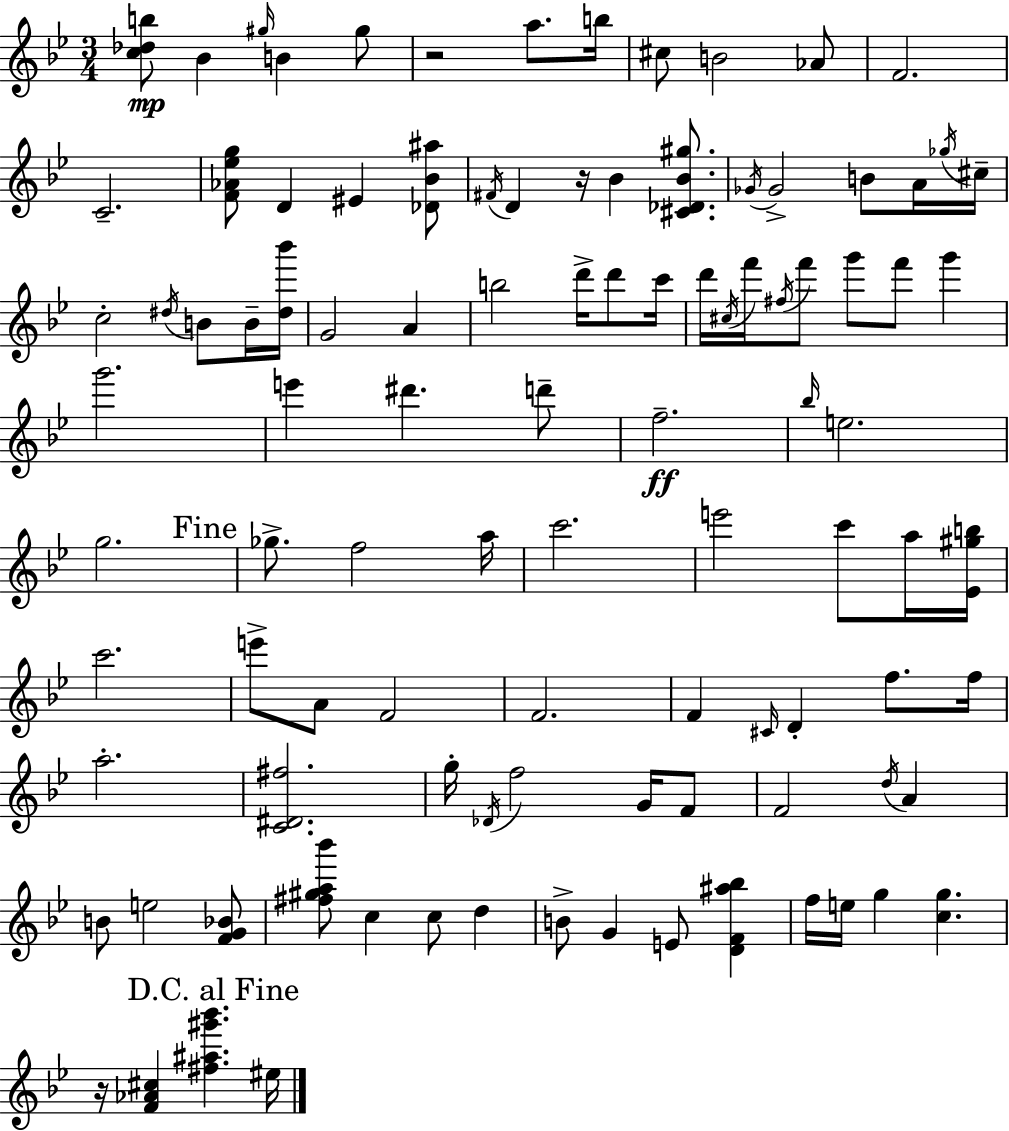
[C5,Db5,B5]/e Bb4/q {G#5/s} B4/q G#5/e R/h A5/e. B5/s C#5/e B4/h Ab4/e F4/h. C4/h. [F4,Ab4,Eb5,G5]/e D4/q E#4/q [Db4,Bb4,A#5]/e {F#4/s} D4/q R/s Bb4/q [C#4,Db4,Bb4,G#5]/e. {Gb4/s} Gb4/h B4/e A4/s {Gb5/s} C#5/s C5/h {D#5/s} B4/e B4/s [D#5,Bb6]/s G4/h A4/q B5/h D6/s D6/e C6/s D6/s {C#5/s} F6/s {F#5/s} F6/e G6/e F6/e G6/q G6/h. E6/q D#6/q. D6/e F5/h. {Bb5/s} E5/h. G5/h. Gb5/e. F5/h A5/s C6/h. E6/h C6/e A5/s [Eb4,G#5,B5]/s C6/h. E6/e A4/e F4/h F4/h. F4/q {C#4/s} D4/q F5/e. F5/s A5/h. [C4,D#4,F#5]/h. G5/s {Db4/s} F5/h G4/s F4/e F4/h {D5/s} A4/q B4/e E5/h [F4,G4,Bb4]/e [F#5,G#5,A5,Bb6]/e C5/q C5/e D5/q B4/e G4/q E4/e [D4,F4,A#5,Bb5]/q F5/s E5/s G5/q [C5,G5]/q. R/s [F4,Ab4,C#5]/q [F#5,A#5,G#6,Bb6]/q. E#5/s